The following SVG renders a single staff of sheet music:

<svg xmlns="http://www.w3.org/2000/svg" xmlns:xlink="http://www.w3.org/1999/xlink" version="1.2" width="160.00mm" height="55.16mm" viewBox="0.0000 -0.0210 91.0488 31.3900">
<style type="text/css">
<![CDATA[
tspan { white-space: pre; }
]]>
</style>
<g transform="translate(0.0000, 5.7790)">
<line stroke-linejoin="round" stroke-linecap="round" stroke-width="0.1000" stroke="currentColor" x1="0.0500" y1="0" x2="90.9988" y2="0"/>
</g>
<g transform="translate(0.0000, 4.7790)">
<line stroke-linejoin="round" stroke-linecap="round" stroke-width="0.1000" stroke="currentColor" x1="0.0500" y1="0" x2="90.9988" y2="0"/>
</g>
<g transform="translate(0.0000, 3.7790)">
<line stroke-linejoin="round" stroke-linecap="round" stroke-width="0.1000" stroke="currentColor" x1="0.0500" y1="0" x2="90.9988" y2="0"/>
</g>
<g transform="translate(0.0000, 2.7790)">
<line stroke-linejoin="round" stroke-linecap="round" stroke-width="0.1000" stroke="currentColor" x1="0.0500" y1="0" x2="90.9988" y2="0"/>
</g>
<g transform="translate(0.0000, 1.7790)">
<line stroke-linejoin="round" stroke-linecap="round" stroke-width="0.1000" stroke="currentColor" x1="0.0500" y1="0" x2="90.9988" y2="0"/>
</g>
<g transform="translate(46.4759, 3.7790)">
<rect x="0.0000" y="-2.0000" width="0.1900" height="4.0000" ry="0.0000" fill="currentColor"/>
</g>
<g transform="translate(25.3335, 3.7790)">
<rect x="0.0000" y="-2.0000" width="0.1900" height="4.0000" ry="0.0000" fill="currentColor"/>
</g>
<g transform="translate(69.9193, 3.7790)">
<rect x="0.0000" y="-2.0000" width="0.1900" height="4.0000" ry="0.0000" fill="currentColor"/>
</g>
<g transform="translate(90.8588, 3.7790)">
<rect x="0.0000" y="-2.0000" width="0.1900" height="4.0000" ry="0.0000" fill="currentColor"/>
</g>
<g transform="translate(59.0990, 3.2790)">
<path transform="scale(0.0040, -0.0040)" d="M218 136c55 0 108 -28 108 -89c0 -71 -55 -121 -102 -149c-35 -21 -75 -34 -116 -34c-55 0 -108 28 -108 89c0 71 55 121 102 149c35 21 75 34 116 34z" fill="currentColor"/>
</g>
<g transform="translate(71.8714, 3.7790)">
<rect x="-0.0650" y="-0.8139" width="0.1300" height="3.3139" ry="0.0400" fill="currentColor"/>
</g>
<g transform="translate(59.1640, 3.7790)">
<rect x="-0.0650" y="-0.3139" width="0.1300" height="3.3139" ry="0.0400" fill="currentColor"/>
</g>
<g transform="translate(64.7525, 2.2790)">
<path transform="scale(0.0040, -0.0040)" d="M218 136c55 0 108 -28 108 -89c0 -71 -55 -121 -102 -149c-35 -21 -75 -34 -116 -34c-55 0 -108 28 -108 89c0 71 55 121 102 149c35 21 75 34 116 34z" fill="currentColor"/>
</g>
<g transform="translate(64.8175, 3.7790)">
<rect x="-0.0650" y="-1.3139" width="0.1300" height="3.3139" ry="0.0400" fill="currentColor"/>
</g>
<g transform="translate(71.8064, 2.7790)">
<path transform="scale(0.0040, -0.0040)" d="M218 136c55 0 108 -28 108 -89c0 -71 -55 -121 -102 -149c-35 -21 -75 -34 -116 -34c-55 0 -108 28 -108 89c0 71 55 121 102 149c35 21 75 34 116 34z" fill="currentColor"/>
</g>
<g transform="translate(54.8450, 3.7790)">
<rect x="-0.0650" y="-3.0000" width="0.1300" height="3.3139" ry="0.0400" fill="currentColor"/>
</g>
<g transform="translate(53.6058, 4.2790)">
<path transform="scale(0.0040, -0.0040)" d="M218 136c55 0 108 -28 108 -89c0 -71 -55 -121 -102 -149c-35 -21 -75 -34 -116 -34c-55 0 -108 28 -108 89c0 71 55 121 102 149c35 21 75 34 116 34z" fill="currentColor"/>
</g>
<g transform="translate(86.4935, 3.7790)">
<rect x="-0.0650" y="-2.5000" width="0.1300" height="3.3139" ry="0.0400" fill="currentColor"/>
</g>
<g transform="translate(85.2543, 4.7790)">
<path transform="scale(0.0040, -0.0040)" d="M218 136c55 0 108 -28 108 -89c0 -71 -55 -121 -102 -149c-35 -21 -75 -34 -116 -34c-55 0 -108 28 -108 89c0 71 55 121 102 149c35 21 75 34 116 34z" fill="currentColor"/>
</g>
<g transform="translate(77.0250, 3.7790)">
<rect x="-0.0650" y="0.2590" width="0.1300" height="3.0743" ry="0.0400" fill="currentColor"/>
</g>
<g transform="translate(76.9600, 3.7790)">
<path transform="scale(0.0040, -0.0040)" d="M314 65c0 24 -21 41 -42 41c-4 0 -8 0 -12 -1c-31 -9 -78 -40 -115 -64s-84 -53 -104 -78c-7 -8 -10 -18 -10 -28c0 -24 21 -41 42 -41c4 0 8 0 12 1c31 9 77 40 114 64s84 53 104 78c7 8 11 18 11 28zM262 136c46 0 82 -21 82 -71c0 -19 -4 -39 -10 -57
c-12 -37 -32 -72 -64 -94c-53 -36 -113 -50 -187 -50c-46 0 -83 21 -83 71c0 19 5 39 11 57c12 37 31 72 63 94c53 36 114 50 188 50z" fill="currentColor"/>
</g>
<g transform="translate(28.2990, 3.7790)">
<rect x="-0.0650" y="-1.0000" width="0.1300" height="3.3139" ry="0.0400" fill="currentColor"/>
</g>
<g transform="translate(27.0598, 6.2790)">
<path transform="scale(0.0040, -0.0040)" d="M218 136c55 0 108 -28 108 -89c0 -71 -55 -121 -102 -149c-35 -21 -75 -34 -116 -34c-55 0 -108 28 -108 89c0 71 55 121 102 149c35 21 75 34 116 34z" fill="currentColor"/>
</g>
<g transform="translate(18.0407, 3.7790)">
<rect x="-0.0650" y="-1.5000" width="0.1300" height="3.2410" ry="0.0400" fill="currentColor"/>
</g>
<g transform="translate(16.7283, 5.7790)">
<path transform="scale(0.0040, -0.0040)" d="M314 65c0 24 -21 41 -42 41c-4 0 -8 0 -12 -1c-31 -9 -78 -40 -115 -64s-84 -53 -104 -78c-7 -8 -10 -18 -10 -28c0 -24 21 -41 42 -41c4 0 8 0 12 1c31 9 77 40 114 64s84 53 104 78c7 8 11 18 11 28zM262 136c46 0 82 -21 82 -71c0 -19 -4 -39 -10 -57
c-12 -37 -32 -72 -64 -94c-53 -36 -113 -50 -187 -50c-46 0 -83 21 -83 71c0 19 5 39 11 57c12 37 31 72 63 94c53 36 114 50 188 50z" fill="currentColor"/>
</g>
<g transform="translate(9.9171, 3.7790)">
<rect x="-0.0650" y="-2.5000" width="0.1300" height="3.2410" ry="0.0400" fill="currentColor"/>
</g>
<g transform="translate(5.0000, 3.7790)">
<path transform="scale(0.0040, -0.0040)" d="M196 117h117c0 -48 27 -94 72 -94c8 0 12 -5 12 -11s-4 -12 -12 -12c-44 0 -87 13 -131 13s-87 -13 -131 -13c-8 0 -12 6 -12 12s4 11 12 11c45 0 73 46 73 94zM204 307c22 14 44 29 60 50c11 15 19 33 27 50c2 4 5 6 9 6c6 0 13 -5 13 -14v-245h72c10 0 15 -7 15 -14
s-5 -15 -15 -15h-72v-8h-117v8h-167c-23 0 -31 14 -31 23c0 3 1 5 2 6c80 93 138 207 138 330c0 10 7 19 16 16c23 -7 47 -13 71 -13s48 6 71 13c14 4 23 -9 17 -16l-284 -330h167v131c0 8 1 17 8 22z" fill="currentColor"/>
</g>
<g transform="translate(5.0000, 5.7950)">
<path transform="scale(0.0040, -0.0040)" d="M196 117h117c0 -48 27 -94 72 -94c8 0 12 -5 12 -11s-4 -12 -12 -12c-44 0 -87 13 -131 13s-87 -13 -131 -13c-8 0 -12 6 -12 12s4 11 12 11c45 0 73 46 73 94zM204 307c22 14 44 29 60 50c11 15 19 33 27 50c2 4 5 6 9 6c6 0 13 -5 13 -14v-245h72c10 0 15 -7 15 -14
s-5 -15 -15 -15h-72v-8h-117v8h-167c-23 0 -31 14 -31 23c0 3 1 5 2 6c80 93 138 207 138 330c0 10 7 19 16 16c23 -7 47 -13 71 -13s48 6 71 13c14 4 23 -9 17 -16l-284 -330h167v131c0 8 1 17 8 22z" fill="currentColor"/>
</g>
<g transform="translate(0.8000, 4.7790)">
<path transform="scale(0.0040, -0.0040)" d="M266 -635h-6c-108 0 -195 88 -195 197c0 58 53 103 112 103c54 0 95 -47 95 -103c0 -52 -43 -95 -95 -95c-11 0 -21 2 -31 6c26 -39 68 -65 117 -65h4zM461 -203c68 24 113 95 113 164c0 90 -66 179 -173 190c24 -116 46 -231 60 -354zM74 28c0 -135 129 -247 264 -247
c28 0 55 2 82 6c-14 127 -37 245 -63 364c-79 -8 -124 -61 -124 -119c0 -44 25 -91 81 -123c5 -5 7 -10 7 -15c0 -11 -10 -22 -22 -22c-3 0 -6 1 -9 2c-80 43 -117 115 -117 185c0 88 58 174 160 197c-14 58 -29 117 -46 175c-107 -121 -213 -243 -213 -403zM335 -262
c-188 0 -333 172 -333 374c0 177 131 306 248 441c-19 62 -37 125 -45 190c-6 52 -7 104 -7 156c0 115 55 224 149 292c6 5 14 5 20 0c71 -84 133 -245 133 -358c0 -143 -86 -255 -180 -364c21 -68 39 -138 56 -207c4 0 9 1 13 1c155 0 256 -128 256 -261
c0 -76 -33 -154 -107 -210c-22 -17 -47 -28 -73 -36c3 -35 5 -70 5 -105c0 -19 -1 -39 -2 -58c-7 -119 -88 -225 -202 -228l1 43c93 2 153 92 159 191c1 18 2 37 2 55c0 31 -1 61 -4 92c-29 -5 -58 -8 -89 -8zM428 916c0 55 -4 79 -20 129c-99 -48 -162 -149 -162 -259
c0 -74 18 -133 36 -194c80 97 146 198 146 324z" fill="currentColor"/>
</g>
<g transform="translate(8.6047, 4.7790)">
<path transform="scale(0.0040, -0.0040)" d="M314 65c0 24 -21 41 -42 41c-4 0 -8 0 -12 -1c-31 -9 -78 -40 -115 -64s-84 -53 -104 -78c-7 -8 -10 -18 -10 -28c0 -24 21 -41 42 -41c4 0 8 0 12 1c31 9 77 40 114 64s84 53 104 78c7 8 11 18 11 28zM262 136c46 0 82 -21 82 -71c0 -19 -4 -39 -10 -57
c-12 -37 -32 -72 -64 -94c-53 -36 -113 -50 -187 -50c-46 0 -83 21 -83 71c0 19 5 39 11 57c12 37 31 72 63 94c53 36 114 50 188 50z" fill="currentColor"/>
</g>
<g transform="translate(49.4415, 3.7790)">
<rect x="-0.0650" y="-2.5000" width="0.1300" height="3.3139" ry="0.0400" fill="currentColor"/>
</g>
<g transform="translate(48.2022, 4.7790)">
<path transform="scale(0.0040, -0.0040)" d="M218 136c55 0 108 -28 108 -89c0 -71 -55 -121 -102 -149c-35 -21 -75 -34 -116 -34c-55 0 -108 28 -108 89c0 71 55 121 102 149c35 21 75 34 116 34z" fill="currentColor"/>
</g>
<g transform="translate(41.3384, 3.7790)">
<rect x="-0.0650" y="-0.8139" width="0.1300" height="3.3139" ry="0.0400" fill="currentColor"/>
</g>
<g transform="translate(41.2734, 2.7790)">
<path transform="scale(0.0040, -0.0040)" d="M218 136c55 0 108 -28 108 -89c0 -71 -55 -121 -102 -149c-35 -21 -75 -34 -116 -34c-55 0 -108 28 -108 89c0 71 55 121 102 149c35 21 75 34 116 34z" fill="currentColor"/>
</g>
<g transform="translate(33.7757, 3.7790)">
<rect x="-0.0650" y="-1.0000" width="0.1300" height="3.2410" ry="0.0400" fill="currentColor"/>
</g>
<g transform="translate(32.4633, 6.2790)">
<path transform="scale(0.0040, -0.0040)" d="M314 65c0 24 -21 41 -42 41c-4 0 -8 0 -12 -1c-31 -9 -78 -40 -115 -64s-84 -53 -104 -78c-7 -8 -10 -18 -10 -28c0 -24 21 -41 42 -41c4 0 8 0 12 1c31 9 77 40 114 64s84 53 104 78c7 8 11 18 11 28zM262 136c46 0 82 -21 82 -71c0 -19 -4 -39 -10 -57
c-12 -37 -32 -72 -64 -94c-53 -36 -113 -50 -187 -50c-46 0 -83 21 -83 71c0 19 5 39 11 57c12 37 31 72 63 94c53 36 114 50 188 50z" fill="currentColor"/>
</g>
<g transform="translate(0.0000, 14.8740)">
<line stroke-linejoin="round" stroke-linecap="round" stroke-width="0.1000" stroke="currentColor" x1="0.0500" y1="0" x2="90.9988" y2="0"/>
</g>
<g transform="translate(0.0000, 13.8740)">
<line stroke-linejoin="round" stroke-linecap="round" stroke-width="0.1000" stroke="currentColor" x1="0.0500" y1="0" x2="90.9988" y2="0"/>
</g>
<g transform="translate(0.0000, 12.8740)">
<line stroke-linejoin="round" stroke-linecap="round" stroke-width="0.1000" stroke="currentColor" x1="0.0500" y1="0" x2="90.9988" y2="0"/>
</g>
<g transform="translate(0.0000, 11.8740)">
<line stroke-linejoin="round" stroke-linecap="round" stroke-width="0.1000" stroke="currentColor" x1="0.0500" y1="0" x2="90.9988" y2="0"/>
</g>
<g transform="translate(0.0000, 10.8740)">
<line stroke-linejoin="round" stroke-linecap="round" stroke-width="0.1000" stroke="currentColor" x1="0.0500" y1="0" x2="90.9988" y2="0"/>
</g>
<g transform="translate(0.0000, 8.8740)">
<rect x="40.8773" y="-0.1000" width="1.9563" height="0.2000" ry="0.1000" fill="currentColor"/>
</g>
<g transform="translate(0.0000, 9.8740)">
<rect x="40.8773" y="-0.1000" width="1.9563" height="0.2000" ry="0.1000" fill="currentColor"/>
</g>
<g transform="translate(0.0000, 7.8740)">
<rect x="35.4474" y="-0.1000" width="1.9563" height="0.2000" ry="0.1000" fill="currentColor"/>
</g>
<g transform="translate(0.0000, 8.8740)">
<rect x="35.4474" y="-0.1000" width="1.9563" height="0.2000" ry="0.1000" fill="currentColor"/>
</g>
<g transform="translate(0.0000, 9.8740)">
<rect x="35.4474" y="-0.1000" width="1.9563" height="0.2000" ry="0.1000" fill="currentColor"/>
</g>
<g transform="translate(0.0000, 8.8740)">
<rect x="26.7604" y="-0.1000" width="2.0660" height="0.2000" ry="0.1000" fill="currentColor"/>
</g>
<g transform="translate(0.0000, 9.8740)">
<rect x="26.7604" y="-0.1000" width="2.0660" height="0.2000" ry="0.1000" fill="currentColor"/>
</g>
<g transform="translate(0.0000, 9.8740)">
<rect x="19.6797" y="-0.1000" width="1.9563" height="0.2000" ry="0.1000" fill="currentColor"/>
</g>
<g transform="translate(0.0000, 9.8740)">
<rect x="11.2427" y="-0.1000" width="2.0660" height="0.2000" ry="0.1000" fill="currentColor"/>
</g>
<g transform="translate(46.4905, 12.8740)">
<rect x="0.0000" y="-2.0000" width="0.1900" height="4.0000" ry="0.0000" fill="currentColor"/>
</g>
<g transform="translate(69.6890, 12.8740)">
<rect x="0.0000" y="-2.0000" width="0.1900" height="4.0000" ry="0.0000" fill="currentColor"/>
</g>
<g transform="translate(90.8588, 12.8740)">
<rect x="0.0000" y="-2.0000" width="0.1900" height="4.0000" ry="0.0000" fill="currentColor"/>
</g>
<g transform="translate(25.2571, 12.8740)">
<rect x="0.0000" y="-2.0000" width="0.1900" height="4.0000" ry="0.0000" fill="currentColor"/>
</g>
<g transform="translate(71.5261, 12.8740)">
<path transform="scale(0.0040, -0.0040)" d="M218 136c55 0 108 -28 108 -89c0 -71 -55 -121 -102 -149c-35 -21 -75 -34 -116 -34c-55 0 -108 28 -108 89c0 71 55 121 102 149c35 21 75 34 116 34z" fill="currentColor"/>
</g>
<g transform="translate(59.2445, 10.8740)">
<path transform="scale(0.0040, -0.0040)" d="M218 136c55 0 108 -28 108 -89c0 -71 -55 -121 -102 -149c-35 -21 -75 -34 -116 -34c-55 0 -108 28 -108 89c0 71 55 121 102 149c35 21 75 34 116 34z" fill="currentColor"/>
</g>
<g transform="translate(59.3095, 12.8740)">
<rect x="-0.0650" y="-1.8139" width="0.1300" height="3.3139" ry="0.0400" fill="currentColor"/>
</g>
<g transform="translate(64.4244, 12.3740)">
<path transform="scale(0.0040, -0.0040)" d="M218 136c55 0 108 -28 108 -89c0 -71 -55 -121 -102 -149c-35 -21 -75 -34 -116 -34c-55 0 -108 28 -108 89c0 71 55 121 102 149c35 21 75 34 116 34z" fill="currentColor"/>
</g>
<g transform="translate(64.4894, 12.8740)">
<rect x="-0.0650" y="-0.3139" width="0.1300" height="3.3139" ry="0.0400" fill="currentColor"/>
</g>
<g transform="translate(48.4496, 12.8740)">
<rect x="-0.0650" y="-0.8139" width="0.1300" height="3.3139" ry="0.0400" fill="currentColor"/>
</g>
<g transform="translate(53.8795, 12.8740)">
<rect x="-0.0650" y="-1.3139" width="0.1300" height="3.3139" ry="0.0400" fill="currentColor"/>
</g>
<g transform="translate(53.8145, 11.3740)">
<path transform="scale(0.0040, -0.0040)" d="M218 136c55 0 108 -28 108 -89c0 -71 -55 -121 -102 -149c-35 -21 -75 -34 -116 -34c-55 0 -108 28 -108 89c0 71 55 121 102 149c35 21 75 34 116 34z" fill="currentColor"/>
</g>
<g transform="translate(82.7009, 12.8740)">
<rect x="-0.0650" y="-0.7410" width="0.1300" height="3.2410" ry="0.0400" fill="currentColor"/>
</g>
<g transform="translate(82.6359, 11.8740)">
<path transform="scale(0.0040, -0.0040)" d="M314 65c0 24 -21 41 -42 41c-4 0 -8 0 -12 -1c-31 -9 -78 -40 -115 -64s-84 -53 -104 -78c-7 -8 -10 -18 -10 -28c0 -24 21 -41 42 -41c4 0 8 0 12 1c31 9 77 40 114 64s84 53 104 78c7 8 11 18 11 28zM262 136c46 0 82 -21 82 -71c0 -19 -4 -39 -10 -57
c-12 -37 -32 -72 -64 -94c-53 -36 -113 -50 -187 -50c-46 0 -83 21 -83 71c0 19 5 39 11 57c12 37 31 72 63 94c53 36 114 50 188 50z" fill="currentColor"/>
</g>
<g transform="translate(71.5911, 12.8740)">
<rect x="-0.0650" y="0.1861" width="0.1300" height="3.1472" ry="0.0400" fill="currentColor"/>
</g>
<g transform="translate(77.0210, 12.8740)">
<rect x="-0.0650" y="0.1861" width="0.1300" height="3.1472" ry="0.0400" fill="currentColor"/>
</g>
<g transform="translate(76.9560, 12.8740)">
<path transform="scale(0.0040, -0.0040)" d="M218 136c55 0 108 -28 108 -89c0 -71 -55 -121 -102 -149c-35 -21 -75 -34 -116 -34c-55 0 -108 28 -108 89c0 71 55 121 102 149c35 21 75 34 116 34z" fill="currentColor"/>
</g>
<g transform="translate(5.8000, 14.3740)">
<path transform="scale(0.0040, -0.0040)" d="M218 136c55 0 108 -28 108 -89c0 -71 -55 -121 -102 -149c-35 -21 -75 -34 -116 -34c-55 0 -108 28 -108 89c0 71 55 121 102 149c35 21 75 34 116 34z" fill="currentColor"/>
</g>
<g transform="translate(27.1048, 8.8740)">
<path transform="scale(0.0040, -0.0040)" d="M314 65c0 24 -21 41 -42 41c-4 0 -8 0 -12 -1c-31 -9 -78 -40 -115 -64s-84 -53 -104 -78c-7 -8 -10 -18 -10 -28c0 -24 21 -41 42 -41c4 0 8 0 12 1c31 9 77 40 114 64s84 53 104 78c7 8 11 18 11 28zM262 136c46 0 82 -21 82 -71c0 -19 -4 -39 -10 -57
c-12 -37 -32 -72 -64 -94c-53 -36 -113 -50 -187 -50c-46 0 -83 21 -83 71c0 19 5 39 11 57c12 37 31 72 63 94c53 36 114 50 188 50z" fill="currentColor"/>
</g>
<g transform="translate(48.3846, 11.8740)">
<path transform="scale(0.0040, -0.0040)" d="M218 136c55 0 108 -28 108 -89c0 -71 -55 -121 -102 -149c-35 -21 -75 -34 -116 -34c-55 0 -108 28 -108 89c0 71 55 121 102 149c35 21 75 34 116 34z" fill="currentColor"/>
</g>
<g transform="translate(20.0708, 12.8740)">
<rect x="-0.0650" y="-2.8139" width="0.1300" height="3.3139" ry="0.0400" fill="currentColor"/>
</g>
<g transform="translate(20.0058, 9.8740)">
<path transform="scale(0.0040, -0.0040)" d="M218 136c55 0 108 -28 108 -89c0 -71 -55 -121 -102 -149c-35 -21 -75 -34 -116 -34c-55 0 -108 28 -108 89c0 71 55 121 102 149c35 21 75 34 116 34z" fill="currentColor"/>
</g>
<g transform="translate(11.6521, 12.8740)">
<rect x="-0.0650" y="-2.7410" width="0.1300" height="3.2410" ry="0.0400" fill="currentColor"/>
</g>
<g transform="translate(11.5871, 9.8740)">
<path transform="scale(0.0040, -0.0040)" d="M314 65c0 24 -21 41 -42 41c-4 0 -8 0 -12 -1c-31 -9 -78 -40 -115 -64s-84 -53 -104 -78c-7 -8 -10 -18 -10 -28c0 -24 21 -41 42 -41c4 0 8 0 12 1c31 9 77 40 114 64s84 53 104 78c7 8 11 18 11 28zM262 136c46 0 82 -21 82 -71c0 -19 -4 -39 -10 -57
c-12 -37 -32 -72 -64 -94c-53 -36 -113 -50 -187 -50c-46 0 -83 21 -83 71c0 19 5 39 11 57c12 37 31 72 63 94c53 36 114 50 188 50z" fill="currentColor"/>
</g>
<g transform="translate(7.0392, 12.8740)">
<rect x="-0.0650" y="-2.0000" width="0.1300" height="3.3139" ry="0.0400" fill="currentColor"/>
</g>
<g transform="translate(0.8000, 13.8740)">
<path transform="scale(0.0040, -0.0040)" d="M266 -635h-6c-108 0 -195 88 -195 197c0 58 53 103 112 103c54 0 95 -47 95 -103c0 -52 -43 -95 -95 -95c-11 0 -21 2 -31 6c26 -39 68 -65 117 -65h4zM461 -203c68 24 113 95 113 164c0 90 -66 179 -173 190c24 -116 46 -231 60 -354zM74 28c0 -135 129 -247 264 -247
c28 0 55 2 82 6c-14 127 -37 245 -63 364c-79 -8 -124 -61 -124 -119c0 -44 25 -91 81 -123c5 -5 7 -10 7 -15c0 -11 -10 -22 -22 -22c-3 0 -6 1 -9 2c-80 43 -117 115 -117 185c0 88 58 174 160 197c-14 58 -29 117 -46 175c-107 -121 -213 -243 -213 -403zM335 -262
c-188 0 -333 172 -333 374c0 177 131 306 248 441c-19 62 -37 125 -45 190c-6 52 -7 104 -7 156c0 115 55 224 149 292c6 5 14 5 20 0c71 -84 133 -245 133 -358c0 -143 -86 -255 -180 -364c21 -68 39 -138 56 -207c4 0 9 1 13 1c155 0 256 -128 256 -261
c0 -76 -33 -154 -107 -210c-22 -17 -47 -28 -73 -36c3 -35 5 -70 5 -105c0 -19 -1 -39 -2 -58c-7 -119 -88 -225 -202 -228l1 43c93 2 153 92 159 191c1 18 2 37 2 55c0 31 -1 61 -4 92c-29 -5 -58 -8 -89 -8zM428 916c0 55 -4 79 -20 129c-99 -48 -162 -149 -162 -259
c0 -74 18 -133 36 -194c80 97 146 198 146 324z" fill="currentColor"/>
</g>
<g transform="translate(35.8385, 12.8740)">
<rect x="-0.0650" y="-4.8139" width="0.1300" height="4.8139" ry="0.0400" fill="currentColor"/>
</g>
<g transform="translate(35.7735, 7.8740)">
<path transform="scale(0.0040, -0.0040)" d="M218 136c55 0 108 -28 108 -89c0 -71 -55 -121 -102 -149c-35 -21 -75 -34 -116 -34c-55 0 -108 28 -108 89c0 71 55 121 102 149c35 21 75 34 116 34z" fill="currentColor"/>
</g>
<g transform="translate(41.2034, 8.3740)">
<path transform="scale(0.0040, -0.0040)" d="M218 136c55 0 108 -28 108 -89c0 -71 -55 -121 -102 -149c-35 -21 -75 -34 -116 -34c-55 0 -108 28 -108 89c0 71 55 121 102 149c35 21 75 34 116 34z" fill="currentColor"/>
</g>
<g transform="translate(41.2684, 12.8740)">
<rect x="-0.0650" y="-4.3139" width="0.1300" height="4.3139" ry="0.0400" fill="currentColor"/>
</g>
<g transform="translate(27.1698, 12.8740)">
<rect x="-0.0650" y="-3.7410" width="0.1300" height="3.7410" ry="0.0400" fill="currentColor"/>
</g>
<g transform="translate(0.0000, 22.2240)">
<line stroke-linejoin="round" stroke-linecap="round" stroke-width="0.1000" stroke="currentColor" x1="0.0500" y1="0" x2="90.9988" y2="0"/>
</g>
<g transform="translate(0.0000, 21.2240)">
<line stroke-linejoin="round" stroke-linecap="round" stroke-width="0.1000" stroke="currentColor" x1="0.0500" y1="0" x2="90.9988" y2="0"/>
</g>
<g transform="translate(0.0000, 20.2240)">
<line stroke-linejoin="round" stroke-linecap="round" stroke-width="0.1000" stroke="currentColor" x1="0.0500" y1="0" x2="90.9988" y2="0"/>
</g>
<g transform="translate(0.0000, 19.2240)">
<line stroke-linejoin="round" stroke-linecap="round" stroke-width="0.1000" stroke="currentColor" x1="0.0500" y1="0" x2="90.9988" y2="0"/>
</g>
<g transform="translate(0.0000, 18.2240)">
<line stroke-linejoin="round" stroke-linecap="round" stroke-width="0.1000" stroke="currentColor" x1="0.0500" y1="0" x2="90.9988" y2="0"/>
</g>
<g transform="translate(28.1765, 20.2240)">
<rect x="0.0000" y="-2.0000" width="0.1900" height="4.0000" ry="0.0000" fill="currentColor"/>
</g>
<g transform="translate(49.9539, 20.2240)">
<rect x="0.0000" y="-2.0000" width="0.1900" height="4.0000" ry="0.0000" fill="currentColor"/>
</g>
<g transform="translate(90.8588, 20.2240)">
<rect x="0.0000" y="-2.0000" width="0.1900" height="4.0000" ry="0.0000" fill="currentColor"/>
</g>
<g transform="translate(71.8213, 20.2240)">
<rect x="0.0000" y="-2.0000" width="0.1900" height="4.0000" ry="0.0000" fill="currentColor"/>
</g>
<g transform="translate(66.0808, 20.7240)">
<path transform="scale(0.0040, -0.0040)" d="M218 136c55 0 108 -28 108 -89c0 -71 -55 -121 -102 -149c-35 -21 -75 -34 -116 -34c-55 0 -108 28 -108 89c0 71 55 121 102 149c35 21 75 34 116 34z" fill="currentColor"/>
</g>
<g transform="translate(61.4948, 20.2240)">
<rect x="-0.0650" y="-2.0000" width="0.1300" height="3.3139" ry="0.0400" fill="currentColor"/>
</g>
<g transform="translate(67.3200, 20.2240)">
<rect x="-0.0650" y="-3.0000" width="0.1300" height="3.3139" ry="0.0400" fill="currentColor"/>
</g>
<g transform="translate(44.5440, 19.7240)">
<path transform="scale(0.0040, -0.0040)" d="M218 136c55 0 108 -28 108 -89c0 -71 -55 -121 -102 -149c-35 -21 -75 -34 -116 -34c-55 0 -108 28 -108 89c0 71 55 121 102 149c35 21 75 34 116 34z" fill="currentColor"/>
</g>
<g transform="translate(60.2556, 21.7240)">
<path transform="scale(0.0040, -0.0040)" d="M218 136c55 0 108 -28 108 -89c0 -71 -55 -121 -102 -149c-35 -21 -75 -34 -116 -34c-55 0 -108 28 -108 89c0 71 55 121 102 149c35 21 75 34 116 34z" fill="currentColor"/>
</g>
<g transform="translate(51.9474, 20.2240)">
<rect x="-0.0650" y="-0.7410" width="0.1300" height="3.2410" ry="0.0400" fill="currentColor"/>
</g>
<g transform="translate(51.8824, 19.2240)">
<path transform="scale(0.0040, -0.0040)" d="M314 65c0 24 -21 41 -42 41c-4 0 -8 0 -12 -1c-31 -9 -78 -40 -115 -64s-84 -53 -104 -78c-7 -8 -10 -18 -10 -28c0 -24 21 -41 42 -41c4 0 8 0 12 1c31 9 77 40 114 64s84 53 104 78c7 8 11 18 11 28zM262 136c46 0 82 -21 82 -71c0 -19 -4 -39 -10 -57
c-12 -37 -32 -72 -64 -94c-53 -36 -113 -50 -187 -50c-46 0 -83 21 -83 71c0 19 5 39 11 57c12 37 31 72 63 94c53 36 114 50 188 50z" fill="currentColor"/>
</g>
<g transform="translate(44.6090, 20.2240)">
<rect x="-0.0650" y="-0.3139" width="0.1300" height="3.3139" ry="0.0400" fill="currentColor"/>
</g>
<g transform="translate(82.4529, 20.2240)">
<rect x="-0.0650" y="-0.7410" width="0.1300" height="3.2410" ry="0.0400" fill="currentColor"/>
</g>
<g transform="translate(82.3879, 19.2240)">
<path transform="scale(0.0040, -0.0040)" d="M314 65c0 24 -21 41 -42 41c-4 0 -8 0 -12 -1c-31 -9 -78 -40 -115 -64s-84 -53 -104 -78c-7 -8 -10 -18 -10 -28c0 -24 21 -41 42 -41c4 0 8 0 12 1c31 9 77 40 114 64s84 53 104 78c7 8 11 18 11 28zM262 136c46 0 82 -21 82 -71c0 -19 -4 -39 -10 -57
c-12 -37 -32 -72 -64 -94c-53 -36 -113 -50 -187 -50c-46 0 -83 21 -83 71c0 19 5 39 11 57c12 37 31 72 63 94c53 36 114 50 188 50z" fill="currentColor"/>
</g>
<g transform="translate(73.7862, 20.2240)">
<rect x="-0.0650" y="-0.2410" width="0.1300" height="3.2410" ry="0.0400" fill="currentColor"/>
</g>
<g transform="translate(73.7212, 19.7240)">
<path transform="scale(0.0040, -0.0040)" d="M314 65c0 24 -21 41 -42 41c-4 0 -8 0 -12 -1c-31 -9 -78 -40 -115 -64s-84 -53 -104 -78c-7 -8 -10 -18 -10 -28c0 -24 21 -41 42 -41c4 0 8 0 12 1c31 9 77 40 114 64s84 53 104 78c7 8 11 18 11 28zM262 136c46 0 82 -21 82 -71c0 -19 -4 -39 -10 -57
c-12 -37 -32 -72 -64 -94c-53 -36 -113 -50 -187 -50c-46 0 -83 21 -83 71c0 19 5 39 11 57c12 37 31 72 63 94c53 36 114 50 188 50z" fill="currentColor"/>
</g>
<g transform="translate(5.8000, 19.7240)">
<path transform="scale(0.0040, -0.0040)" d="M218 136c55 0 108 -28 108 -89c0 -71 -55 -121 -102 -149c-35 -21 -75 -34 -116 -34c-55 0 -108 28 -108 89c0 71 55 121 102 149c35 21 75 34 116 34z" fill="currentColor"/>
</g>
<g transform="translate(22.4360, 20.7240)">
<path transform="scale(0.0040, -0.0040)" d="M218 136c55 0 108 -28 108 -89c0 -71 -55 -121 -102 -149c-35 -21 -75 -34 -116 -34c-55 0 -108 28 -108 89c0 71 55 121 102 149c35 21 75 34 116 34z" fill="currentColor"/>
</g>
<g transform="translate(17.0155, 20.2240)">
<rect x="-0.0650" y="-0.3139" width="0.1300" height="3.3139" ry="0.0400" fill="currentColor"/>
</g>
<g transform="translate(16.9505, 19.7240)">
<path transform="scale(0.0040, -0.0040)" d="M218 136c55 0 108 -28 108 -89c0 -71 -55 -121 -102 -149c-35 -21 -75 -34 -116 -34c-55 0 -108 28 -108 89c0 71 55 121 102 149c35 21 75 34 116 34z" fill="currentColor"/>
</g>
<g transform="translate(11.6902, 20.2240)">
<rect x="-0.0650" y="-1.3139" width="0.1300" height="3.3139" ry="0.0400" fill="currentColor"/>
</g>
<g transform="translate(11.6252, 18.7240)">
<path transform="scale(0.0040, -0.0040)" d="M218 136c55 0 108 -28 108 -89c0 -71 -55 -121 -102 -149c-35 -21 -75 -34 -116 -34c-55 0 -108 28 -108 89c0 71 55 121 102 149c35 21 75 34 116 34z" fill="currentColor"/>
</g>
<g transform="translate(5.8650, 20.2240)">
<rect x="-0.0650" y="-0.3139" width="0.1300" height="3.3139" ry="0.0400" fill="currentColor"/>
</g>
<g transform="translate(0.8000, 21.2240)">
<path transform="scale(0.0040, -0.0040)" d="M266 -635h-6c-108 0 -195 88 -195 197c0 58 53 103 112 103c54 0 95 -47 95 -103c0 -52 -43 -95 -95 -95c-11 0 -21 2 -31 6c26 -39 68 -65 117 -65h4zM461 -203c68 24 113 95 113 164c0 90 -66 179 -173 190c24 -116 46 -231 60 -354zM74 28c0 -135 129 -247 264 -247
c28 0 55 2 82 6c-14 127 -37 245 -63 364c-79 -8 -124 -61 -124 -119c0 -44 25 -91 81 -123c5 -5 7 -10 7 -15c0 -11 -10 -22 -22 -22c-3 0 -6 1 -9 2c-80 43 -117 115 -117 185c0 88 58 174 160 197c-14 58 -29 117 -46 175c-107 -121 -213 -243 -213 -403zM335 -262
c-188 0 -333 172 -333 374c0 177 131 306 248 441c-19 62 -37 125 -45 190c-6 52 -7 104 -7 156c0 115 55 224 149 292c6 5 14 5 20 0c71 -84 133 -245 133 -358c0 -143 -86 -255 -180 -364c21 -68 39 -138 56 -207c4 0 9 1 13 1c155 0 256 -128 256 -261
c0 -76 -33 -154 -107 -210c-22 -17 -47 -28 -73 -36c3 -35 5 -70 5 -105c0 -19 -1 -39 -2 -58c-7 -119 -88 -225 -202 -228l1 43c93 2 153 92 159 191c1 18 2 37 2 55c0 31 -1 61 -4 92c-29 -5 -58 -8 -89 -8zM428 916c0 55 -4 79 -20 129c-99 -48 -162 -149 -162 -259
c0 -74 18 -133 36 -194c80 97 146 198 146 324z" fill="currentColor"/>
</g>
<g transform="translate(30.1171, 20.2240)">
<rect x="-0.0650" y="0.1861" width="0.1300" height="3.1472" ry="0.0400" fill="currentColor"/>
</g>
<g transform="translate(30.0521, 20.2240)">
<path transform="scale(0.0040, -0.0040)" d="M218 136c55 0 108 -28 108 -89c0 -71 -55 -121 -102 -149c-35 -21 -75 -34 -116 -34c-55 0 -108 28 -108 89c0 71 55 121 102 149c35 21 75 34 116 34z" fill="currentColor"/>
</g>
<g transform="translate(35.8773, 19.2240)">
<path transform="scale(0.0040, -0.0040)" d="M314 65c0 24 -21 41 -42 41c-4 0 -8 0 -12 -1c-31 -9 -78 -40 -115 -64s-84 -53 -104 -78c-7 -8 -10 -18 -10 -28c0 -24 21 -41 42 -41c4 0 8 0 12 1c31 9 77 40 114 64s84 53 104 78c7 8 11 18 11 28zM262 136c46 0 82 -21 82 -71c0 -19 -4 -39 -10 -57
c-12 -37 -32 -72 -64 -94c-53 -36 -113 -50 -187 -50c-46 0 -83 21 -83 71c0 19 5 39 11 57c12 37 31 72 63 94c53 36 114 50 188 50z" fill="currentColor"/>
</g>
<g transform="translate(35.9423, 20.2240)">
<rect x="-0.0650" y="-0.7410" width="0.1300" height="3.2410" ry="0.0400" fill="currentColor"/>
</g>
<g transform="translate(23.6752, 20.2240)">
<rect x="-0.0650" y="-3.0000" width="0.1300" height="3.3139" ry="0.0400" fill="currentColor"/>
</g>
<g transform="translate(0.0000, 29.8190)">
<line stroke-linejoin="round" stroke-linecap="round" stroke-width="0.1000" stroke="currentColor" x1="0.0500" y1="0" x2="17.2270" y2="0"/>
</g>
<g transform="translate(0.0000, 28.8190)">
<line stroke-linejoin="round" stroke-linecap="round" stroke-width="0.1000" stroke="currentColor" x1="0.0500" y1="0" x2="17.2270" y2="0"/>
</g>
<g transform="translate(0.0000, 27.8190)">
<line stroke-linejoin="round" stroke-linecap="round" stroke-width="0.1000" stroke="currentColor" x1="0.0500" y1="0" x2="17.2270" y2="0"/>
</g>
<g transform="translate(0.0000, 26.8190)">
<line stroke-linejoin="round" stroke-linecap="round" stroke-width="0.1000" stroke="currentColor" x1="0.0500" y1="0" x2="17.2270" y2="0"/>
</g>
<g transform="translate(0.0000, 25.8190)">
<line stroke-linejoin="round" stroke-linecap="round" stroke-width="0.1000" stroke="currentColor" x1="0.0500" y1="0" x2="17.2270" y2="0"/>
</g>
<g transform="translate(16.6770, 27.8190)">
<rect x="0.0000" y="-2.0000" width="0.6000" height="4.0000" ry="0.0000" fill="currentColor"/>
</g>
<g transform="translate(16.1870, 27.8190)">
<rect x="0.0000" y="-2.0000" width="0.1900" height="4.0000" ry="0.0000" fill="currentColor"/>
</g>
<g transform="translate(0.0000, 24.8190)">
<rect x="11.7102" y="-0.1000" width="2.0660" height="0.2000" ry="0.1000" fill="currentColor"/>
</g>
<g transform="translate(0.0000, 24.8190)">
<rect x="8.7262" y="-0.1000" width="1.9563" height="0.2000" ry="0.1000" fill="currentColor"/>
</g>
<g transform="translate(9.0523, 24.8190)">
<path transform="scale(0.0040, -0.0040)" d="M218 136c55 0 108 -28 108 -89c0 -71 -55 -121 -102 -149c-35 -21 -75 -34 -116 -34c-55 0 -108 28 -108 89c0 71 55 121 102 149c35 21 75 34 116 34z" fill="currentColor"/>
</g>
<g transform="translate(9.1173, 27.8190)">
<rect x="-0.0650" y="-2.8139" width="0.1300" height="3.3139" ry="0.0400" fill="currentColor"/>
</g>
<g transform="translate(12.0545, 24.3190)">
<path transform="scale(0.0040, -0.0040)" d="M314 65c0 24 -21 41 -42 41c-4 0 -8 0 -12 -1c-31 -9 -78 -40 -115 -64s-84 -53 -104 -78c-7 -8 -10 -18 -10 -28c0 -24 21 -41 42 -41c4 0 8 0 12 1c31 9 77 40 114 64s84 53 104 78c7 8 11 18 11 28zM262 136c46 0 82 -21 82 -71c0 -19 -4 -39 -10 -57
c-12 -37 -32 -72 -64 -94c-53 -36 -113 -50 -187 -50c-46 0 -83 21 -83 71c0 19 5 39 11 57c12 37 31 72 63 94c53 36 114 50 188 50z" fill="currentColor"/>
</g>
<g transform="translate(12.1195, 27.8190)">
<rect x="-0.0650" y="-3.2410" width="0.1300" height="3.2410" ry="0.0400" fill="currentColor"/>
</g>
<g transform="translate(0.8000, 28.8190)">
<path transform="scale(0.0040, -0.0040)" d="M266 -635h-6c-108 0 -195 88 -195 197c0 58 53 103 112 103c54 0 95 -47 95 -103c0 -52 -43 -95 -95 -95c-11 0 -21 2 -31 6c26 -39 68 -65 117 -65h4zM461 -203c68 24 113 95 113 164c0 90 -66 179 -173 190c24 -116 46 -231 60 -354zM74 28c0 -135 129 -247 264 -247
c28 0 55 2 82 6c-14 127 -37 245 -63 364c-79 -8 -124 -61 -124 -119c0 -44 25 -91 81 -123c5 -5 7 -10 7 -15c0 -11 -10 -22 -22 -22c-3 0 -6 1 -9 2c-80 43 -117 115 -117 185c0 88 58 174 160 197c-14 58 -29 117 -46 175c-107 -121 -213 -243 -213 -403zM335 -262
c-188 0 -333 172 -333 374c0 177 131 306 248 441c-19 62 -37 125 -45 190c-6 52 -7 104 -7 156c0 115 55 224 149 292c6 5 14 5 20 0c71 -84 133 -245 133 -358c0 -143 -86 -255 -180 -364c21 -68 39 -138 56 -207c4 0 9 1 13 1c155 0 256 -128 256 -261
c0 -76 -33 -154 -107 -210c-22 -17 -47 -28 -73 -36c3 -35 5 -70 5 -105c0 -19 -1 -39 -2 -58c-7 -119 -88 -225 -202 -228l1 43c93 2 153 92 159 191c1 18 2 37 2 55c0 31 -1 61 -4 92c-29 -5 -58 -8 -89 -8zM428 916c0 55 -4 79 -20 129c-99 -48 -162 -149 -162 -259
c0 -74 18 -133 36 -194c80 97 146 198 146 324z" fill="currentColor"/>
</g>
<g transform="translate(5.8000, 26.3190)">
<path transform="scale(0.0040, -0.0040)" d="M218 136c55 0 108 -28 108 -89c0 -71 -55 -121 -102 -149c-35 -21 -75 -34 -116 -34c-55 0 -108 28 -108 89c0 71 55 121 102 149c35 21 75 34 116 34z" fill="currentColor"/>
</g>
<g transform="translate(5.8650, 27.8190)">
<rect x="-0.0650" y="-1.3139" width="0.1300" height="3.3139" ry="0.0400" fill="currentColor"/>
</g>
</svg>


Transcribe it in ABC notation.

X:1
T:
M:4/4
L:1/8
K:C
G4 E4 | D2 D4 d2 | G2 A2 c2 e2 | d2 B4 G2 |
F2 a4 a2 | c'4 e'2 d'2 | d2 e2 f2 c2 | B2 B2 d4 |
c2 e2 c2 A2 | B2 d4 c2 | d4 F2 A2 | c4 d4 |
e2 a2 b4 |]